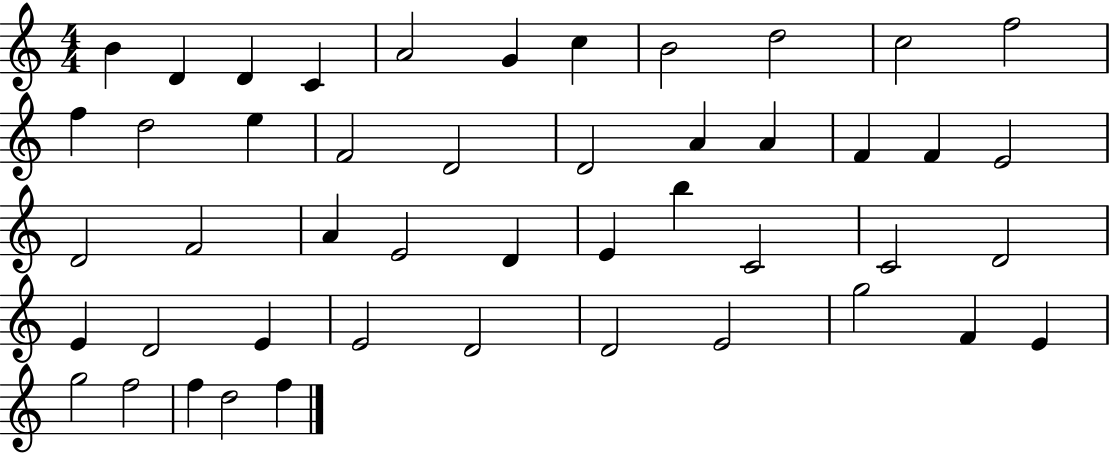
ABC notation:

X:1
T:
M:4/4
L:1/8
K:C
B2 D2 D2 C2 | A4 G2 c2 | B4 d4 | c4 f4 |
f2 d4 e2 | F4 D4 | D4 A2 A2 | F2 F2 E4 |
D4 F4 | A2 E4 D2 | E2 b2 C4 | C4 D4 |
E2 D4 E2 | E4 D4 | D4 E4 | g4 F2 E2 |
g4 f4 | f2 d4 f2 |]